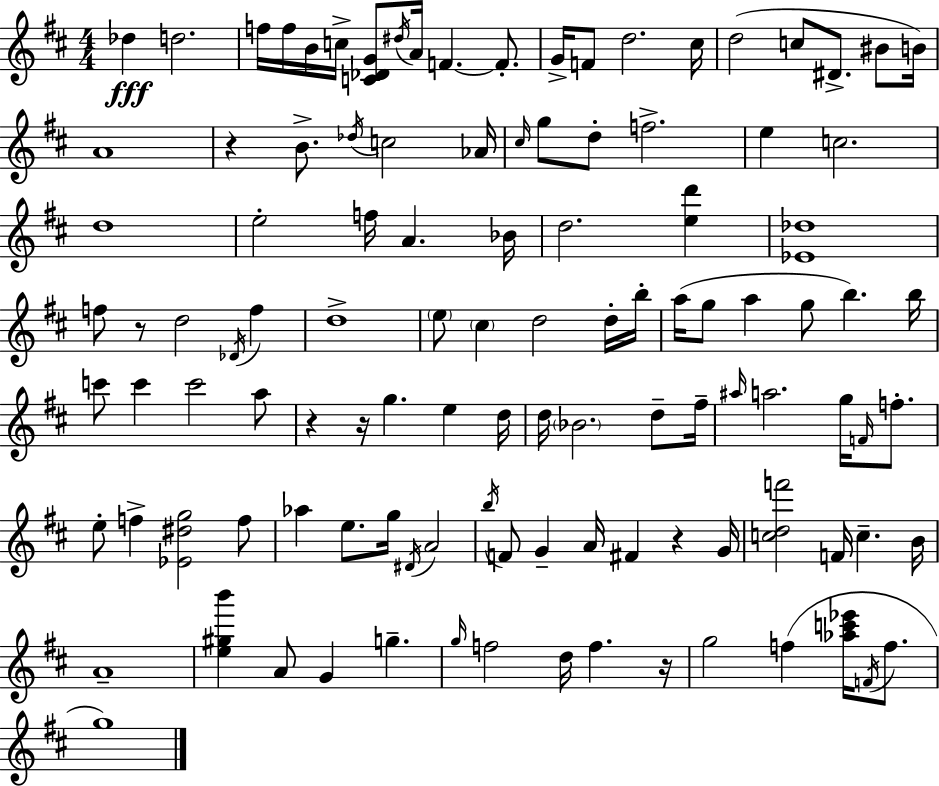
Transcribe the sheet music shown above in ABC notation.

X:1
T:
M:4/4
L:1/8
K:D
!fff!_d2 =d6 | =f/2 =f/2 B/2 !accent!=c/2 [=C_DG] {/^d/2} A/2 =F3- .=F3/2 | !accent!G/2 =F d6 c/2 | (d4 =c !accent!^D3/2 ^B =B/2) |
A8 | z2 !accent!B3/2 {/_d/2} =c4 _A/2 | {c/2} g .d !accent!=f6 | e2 =c6 |
d8 | .e4 =f/2 A3 _B/2 | d6 [ed']2 | [_E_d]8 |
=f z d4 {/_D/2} =f2 | !accent!d8 | e c2 d4 .d/2 .b/2 | (a/2 g a2 g b3) b/2 |
=c' =c'2 =c'4 a | z2 z/2 g3 e2 d/2 | d/2 _B6 !tenuto!d !tenuto!f/2 | {^a/2} =a6 g/2 {=F/2} .=f3/2 |
.e !accent!=f2 [_E^dg]4 =f | _a2 e3/2 g/2 {/^D/2} =A4 | {/b/2} =F !tenuto!G2 A/2 ^F2 z2 G/2 | [=cd=f']4 =F/2 !tenuto!=c3 B/2 |
!tenuto!A8 | [e^gb']2 A =G2 !tenuto!=g3 | {g/2} =f4 d/2 =f3 z/2 | g4 (=f2 [_a=c'_e']/2 {/=F/2} =f3/2 |
g8) |]